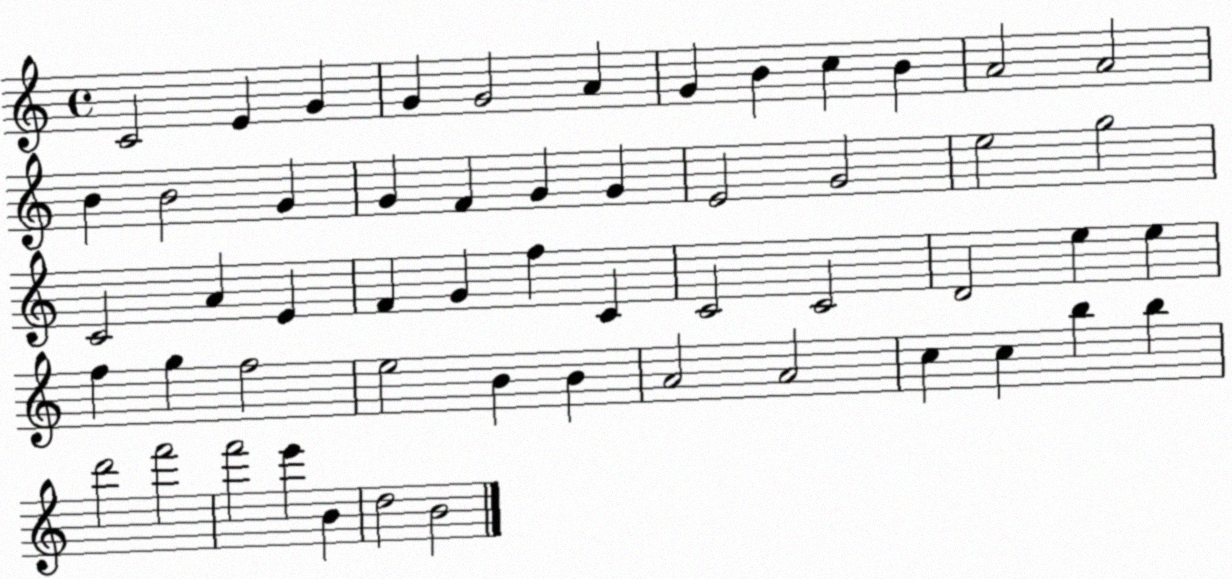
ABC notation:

X:1
T:
M:C
L:1/8
K:C
C4 E2 G2 | G2 G4 A2 | G2 B2 c2 B2 | A4 A4 |
B2 B4 G2 | G2 F2 G2 G2 | E4 G4 | e4 g4 |
C4 A2 E2 | F2 G2 f2 C2 | C4 C4 | D4 e2 e2 |
f2 g2 f4 | e4 B2 B2 | A4 A4 | c2 c2 b2 b2 |
d'4 f'4 | f'4 e'2 B2 | d4 B4 |]